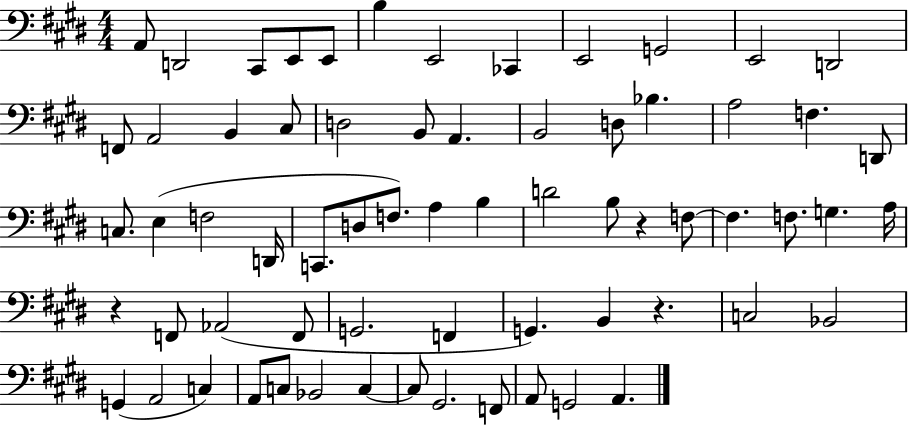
{
  \clef bass
  \numericTimeSignature
  \time 4/4
  \key e \major
  a,8 d,2 cis,8 e,8 e,8 | b4 e,2 ces,4 | e,2 g,2 | e,2 d,2 | \break f,8 a,2 b,4 cis8 | d2 b,8 a,4. | b,2 d8 bes4. | a2 f4. d,8 | \break c8. e4( f2 d,16 | c,8. d8 f8.) a4 b4 | d'2 b8 r4 f8~ | f4. f8. g4. a16 | \break r4 f,8 aes,2( f,8 | g,2. f,4 | g,4.) b,4 r4. | c2 bes,2 | \break g,4( a,2 c4) | a,8 c8 bes,2 c4~ | c8 gis,2. f,8 | a,8 g,2 a,4. | \break \bar "|."
}